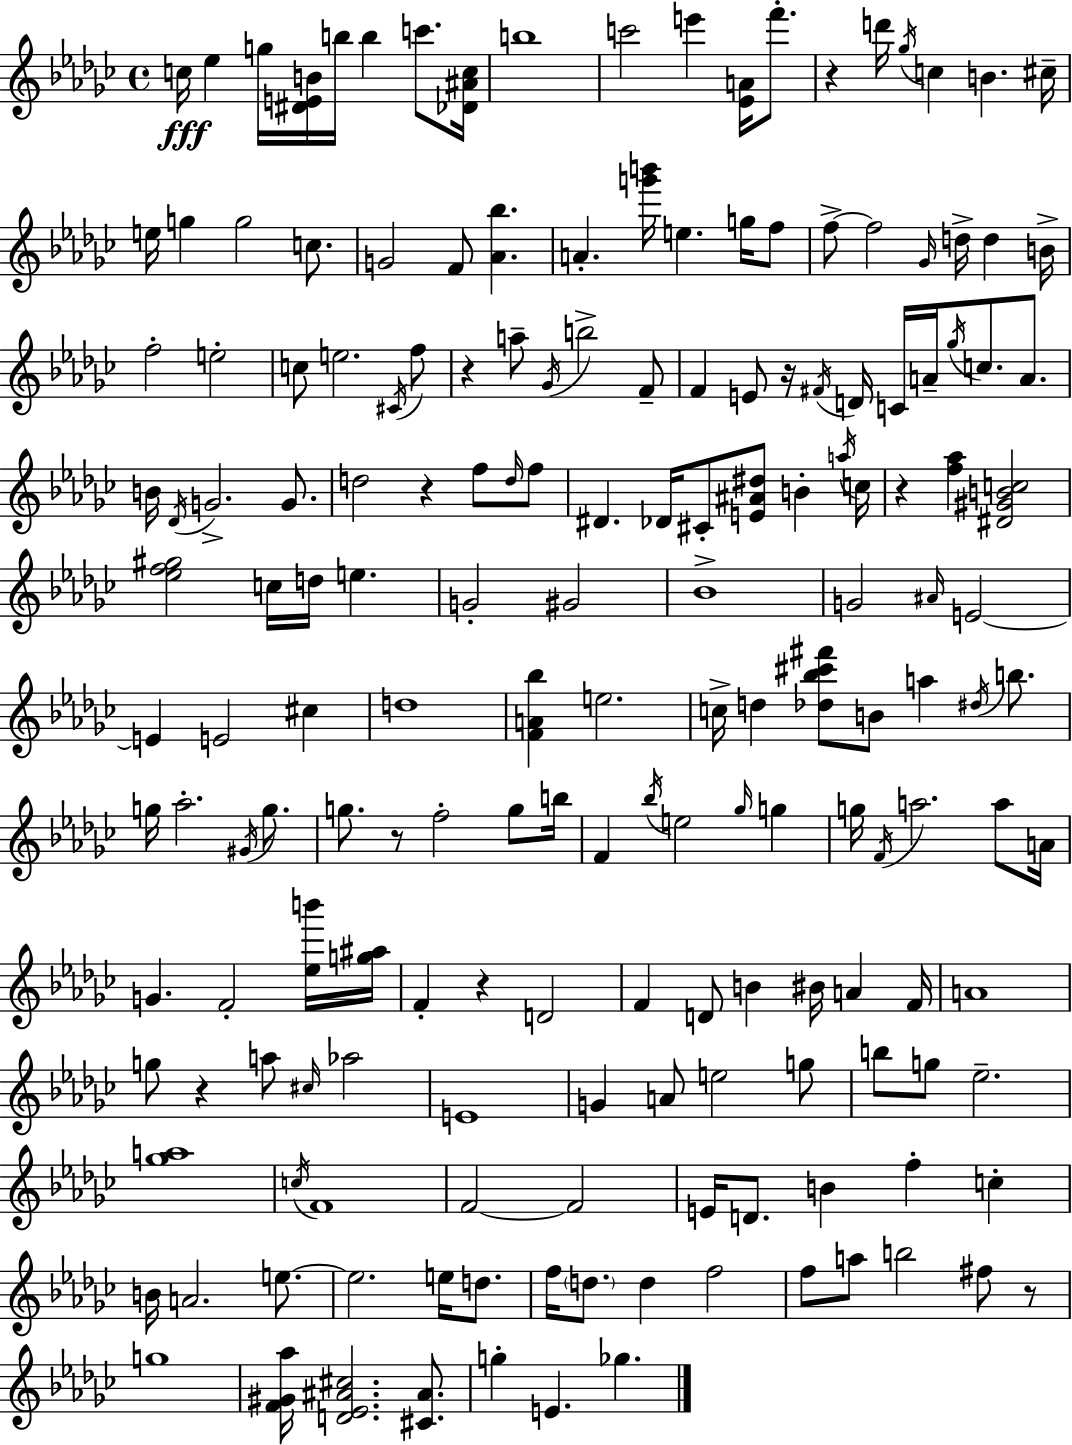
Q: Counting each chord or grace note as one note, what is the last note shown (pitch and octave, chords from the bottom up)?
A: Gb5